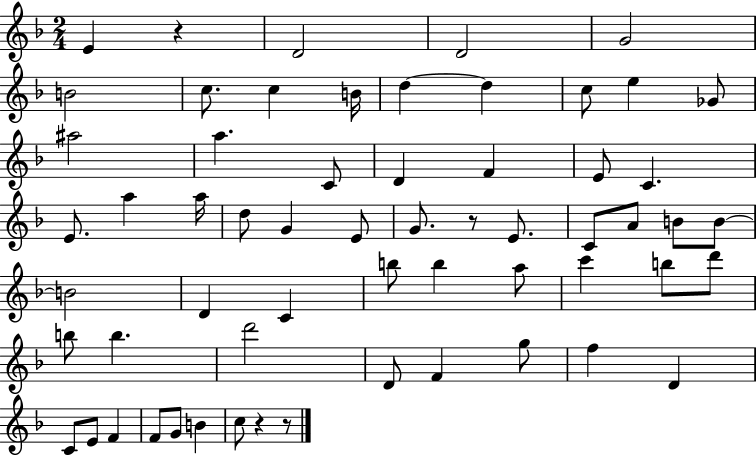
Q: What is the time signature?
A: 2/4